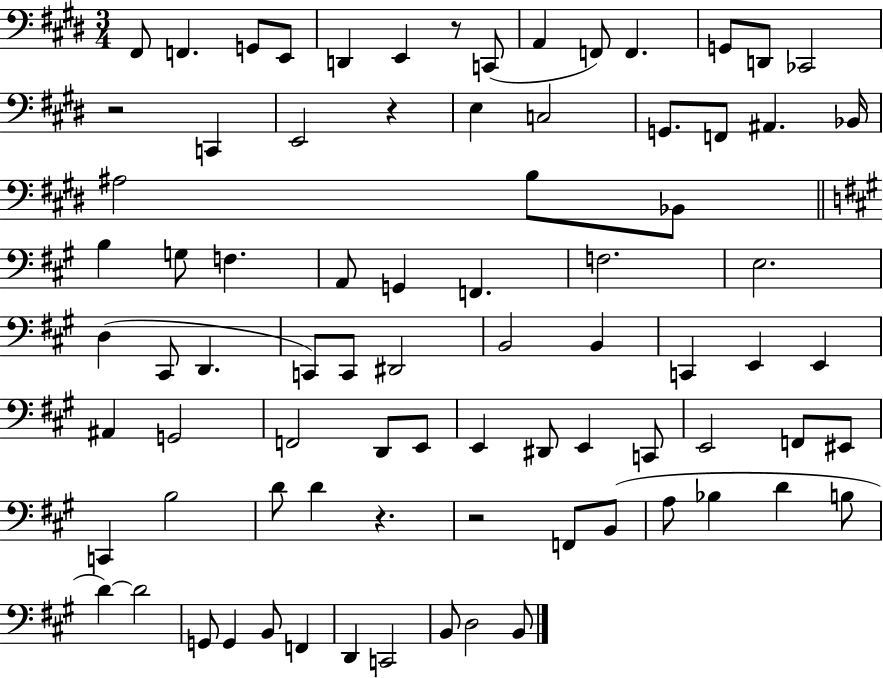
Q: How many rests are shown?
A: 5